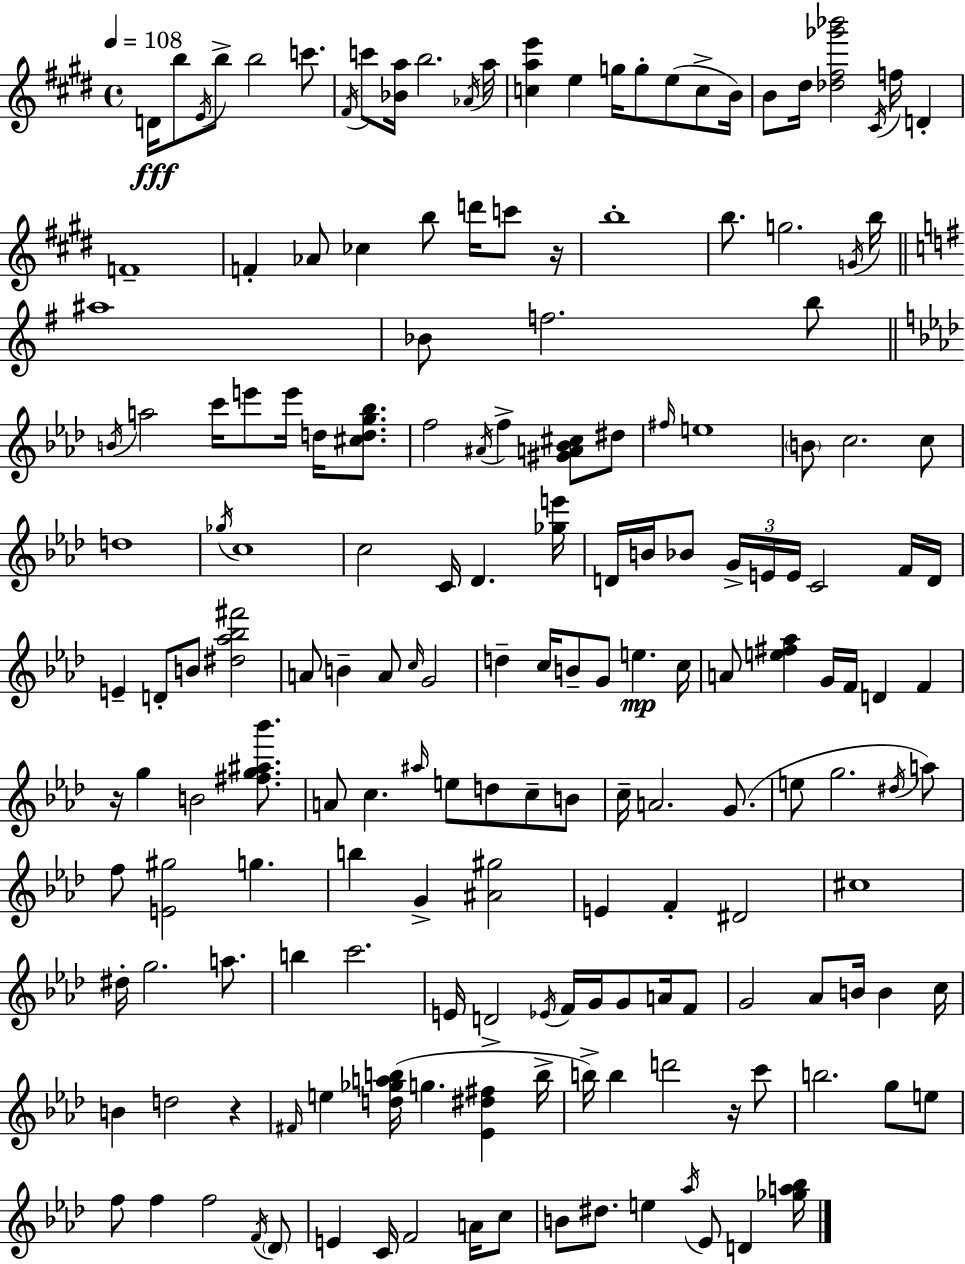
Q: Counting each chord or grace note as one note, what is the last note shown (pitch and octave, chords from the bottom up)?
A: [Gb5,A5,Bb5]